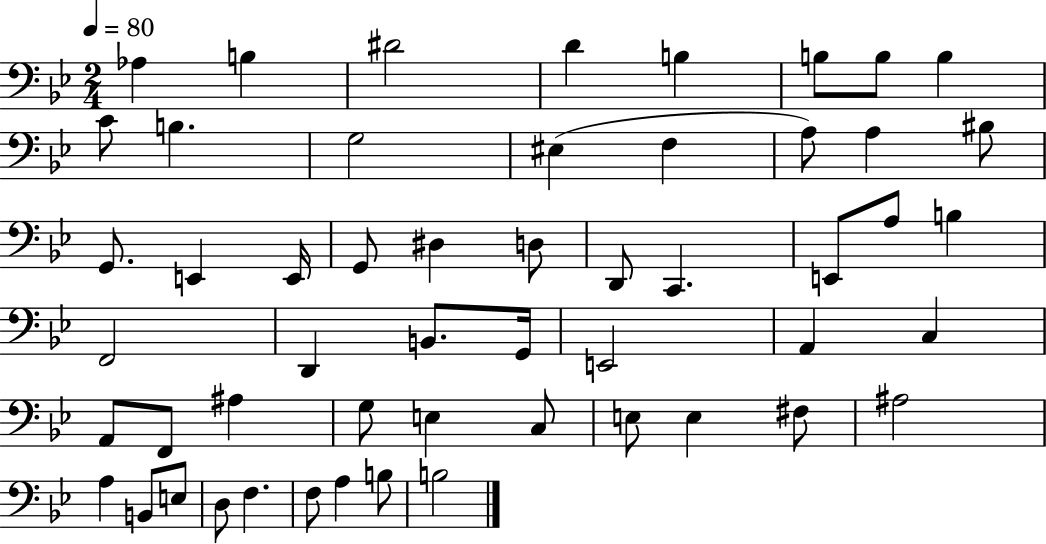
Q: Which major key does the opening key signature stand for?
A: Bb major